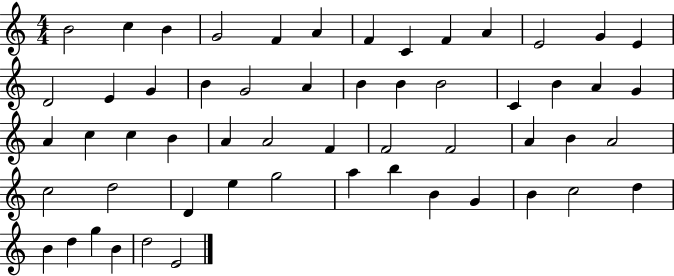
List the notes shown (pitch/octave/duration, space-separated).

B4/h C5/q B4/q G4/h F4/q A4/q F4/q C4/q F4/q A4/q E4/h G4/q E4/q D4/h E4/q G4/q B4/q G4/h A4/q B4/q B4/q B4/h C4/q B4/q A4/q G4/q A4/q C5/q C5/q B4/q A4/q A4/h F4/q F4/h F4/h A4/q B4/q A4/h C5/h D5/h D4/q E5/q G5/h A5/q B5/q B4/q G4/q B4/q C5/h D5/q B4/q D5/q G5/q B4/q D5/h E4/h